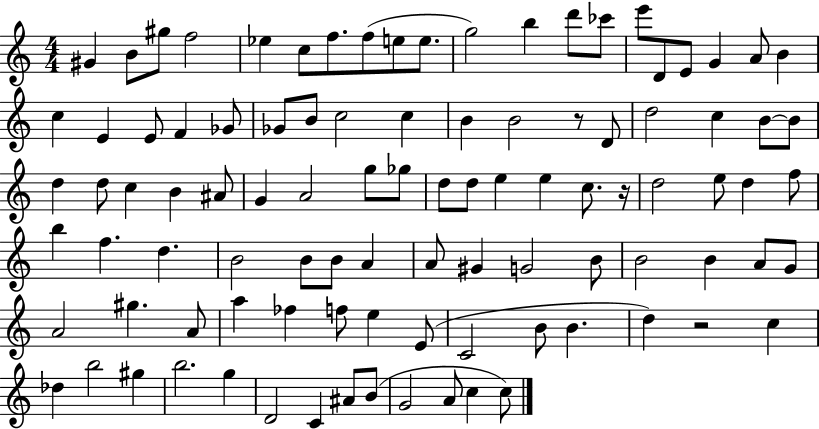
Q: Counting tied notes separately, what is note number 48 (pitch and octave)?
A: E5